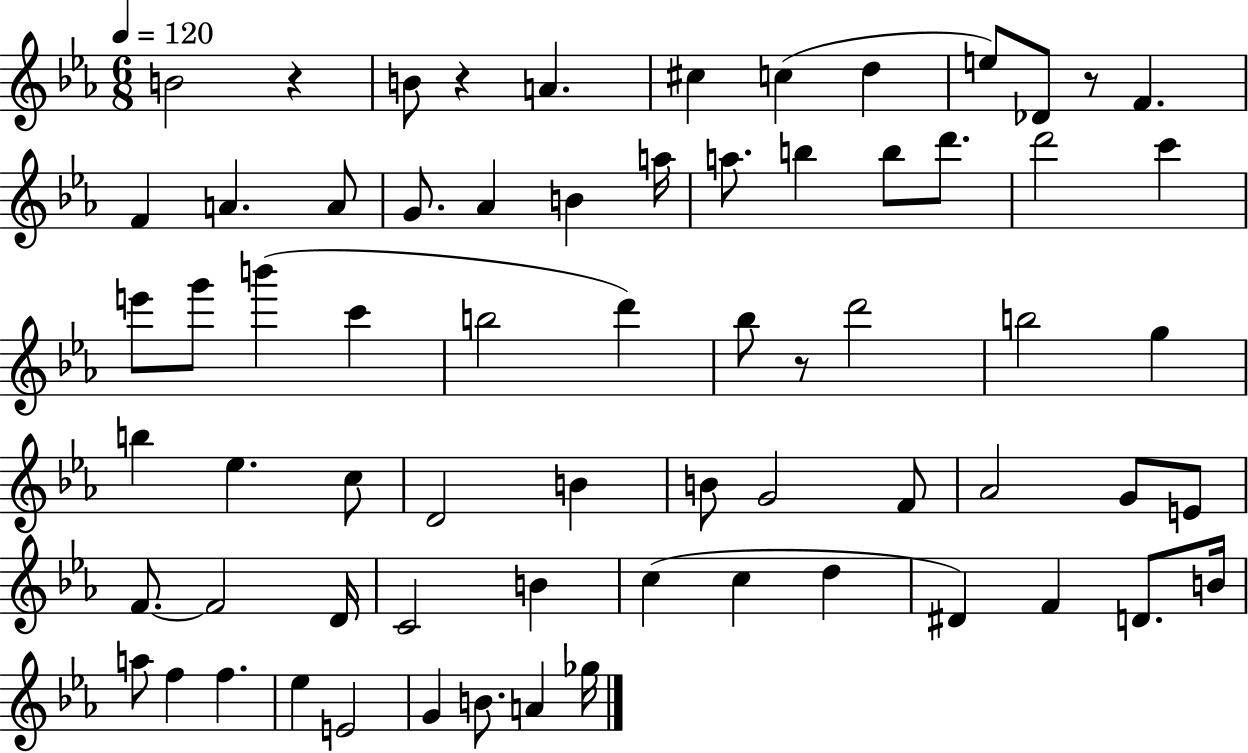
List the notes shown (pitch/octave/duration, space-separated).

B4/h R/q B4/e R/q A4/q. C#5/q C5/q D5/q E5/e Db4/e R/e F4/q. F4/q A4/q. A4/e G4/e. Ab4/q B4/q A5/s A5/e. B5/q B5/e D6/e. D6/h C6/q E6/e G6/e B6/q C6/q B5/h D6/q Bb5/e R/e D6/h B5/h G5/q B5/q Eb5/q. C5/e D4/h B4/q B4/e G4/h F4/e Ab4/h G4/e E4/e F4/e. F4/h D4/s C4/h B4/q C5/q C5/q D5/q D#4/q F4/q D4/e. B4/s A5/e F5/q F5/q. Eb5/q E4/h G4/q B4/e. A4/q Gb5/s